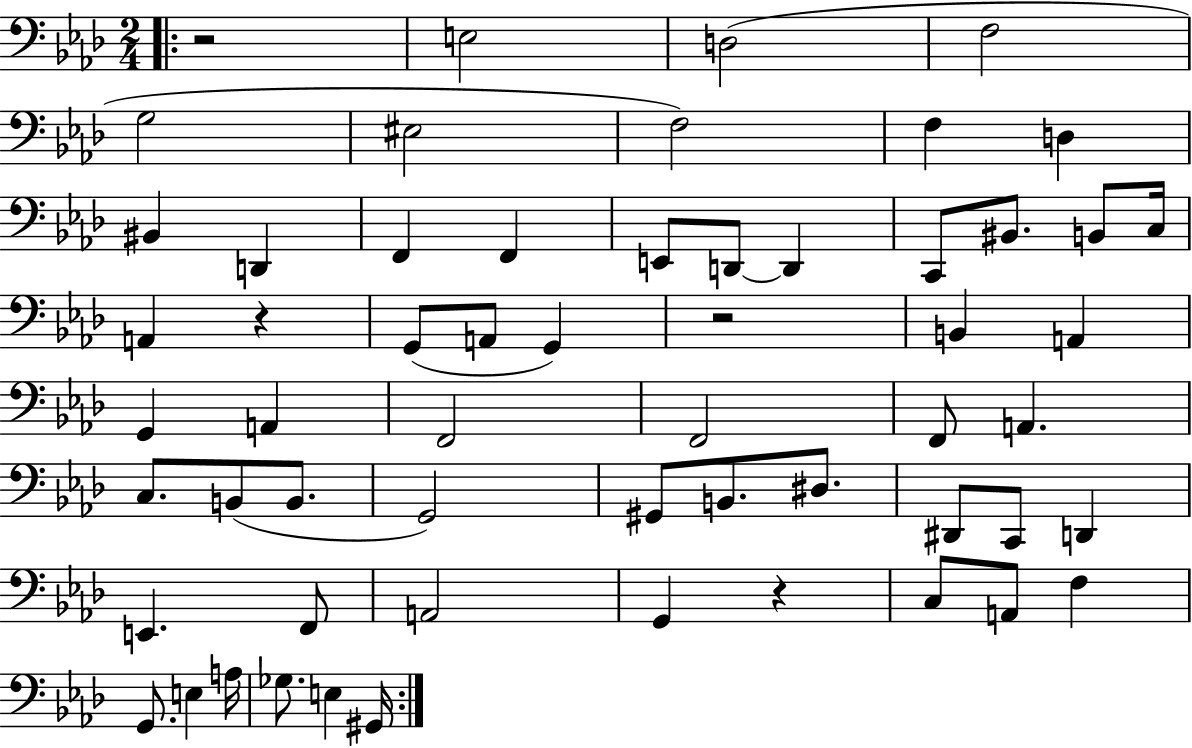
{
  \clef bass
  \numericTimeSignature
  \time 2/4
  \key aes \major
  \repeat volta 2 { \bar ".|:" r2 | e2 | d2( | f2 | \break g2 | eis2 | f2) | f4 d4 | \break bis,4 d,4 | f,4 f,4 | e,8 d,8~ d,4 | c,8 bis,8. b,8 c16 | \break a,4 r4 | g,8( a,8 g,4) | r2 | b,4 a,4 | \break g,4 a,4 | f,2 | f,2 | f,8 a,4. | \break c8. b,8( b,8. | g,2) | gis,8 b,8. dis8. | dis,8 c,8 d,4 | \break e,4. f,8 | a,2 | g,4 r4 | c8 a,8 f4 | \break g,8. e4 a16 | ges8. e4 gis,16 | }
}